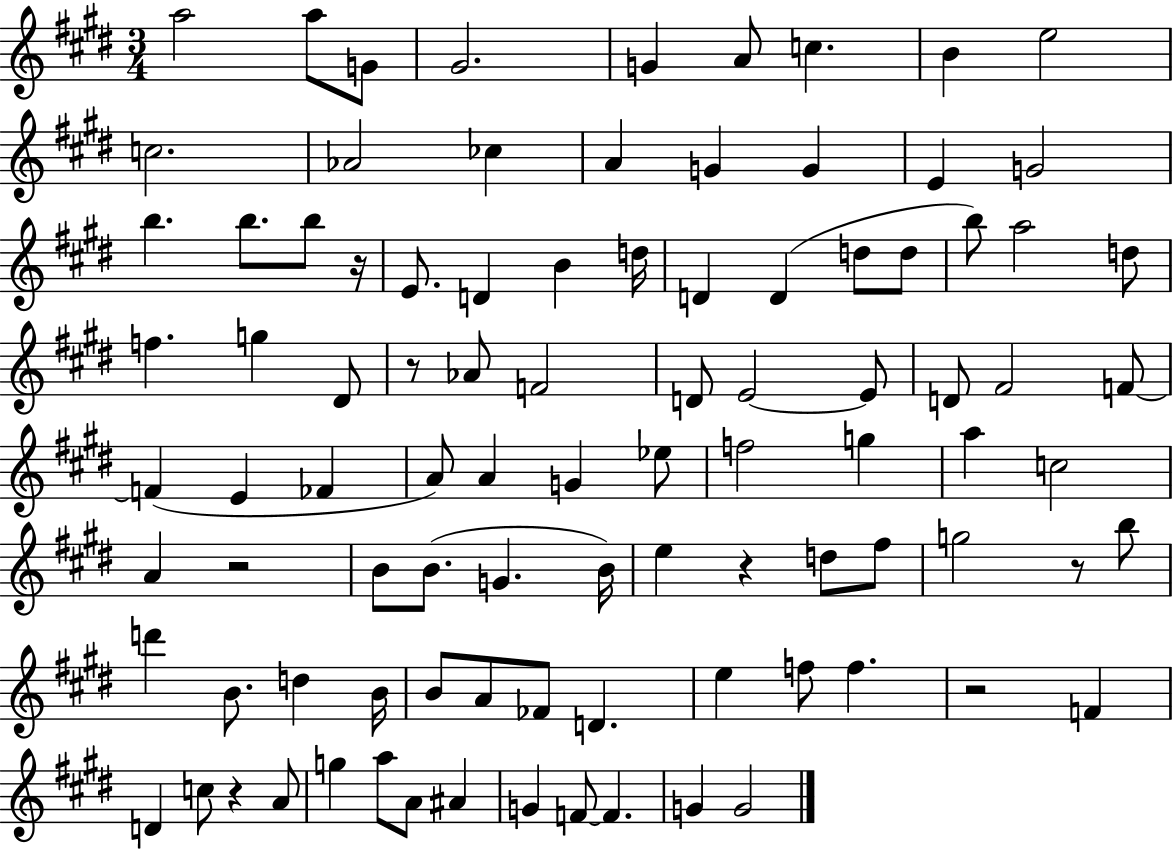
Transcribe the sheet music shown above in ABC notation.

X:1
T:
M:3/4
L:1/8
K:E
a4 a =G | G6 | =G2 A =c3 | B2 e4 |
=c6 | _A4 _c2 | A2 =G2 =G2 | E2 =G4 |
b3 b3/2 b z/2 | E3/2 =D2 B2 =d/2 | =D2 (=D2 =d =d | b) a4 =d |
=f3 =g2 D | z _A =F4 | =D E4- E | =D F4 =F- |
(=F2 E2 _F2 | A) A2 =G2 _e | =f4 =g2 | a2 =c4 |
A2 z4 | B (B3/2 =G3 B/2) | e2 z2 =d f | =g4 z b |
=d'2 B3/2 =d2 B/2 | B A _F =D3 | e2 =f =f3 | z4 =F2 |
=D2 =c z2 A | =g2 a A ^A2 | =G2 =F- =F3 | =G2 =G4 |]